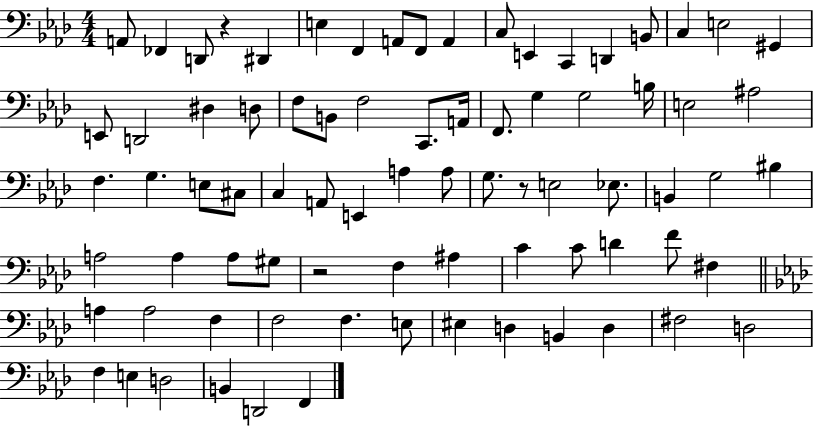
A2/e Fb2/q D2/e R/q D#2/q E3/q F2/q A2/e F2/e A2/q C3/e E2/q C2/q D2/q B2/e C3/q E3/h G#2/q E2/e D2/h D#3/q D3/e F3/e B2/e F3/h C2/e. A2/s F2/e. G3/q G3/h B3/s E3/h A#3/h F3/q. G3/q. E3/e C#3/e C3/q A2/e E2/q A3/q A3/e G3/e. R/e E3/h Eb3/e. B2/q G3/h B#3/q A3/h A3/q A3/e G#3/e R/h F3/q A#3/q C4/q C4/e D4/q F4/e F#3/q A3/q A3/h F3/q F3/h F3/q. E3/e E#3/q D3/q B2/q D3/q F#3/h D3/h F3/q E3/q D3/h B2/q D2/h F2/q